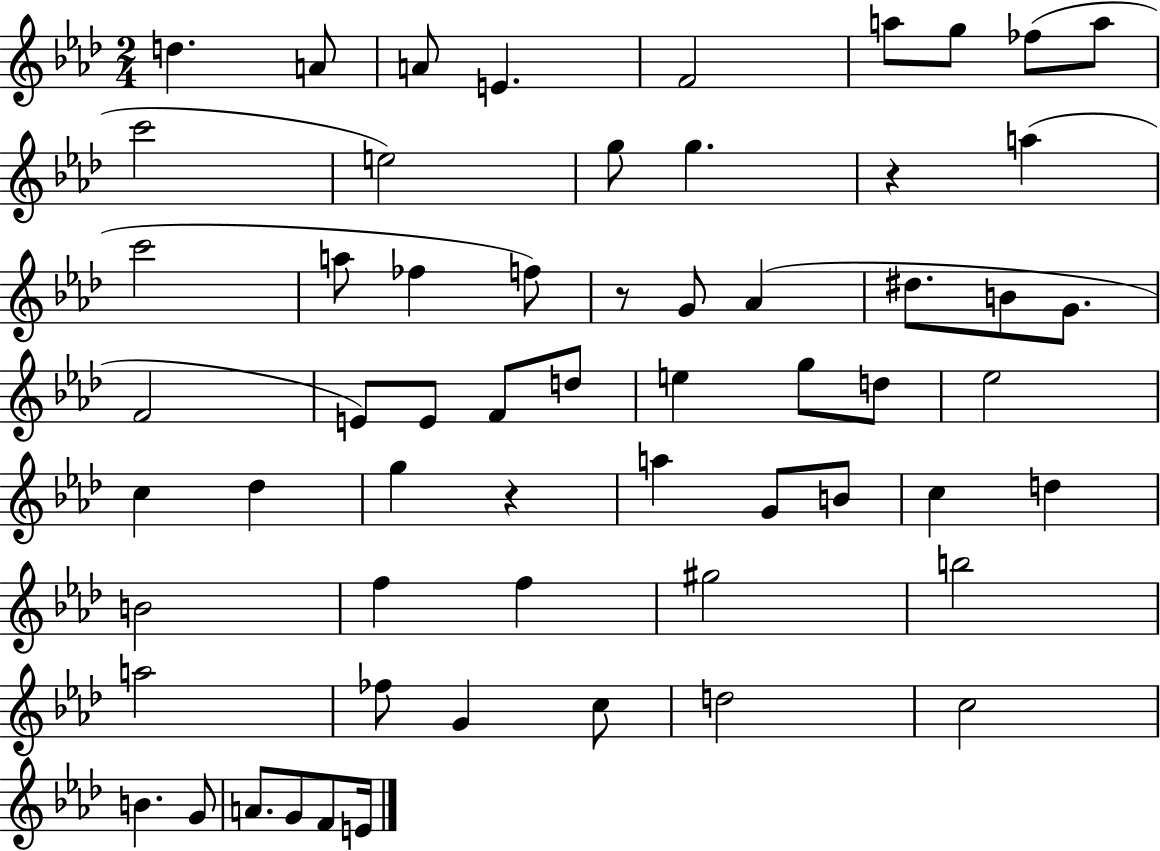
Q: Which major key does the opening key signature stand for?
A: Ab major